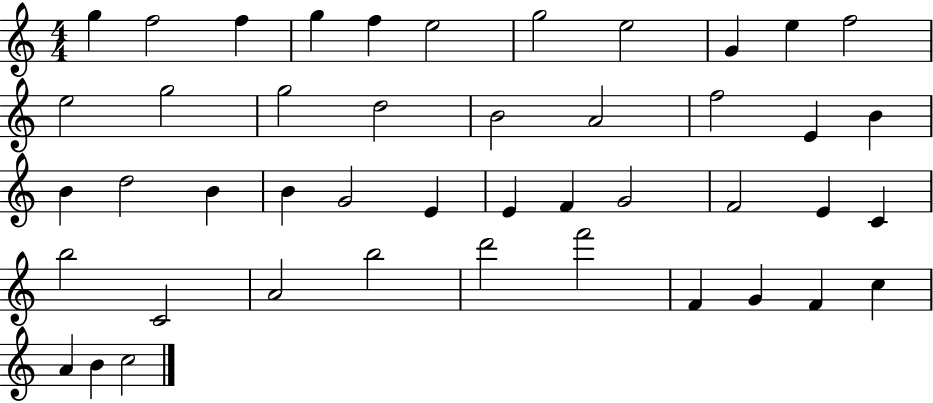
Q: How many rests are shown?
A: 0